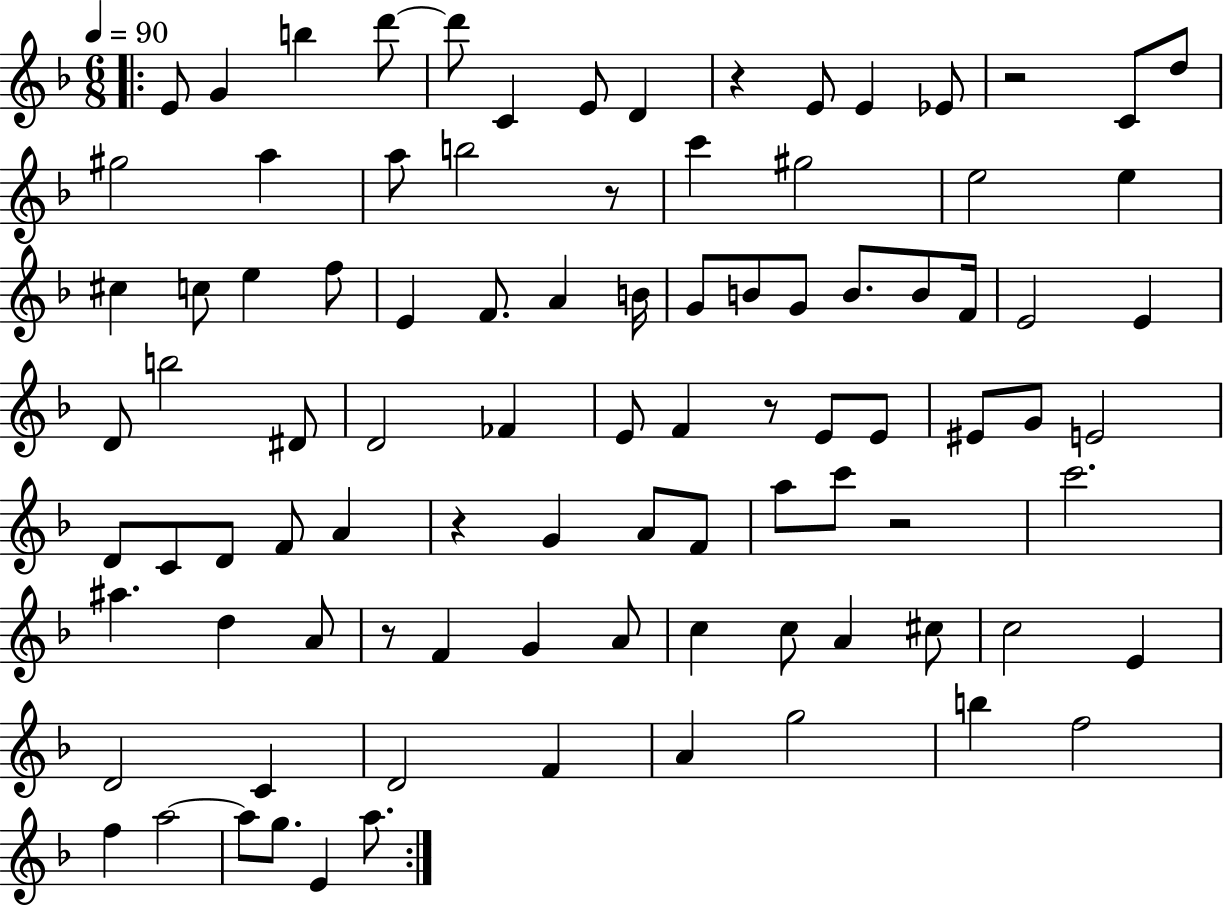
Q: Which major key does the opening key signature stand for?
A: F major